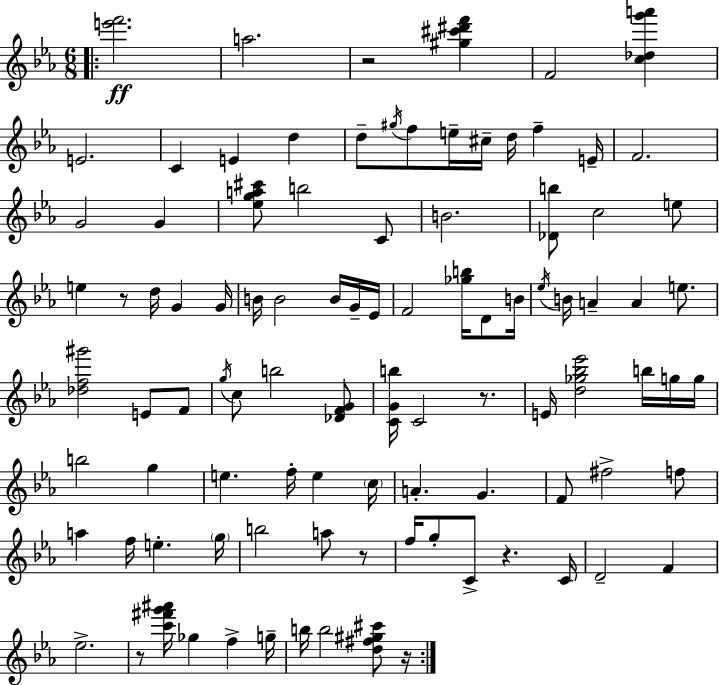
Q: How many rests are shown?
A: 7